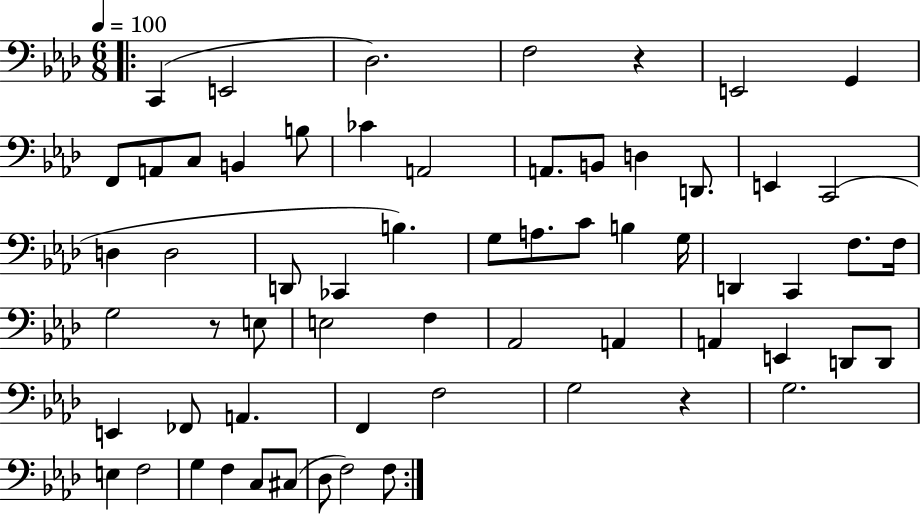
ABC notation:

X:1
T:
M:6/8
L:1/8
Q:1/4=100
K:Ab clef=bass
|: (C,,2 =E,,4 | D,6) | F,4 z2 | =E,,4 G,,2 |
F,, =A,, C, =B,,2 =B, | _C2 =A,,4 | =A,,3/2 =B,, =D,2 =D,,3/2 | =E,,2 (C,,4 |
=D,2 =D,4 | =D,, _C,,2 =B,3) | G, =A,3/2 C =B,2 G,/2 | =D,,2 C,,2 F,3/2 F,/2 |
G,4 z =E, | =E,4 F,2 | A,,4 =A,,2 | =A,,2 =E,,2 =D,, =D,, |
=E,,2 _F,, =A,,3 | F,,2 F,4 | G,4 z2 | G,6 |
=E,2 F,4 | G,2 F,2 C, (^C, | D, F,4) F, :|